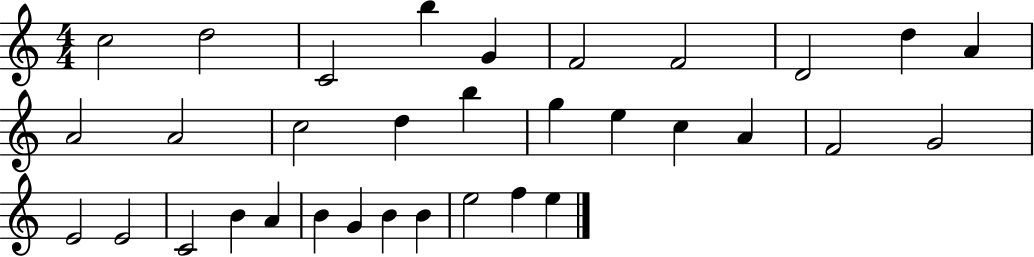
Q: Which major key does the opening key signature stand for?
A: C major